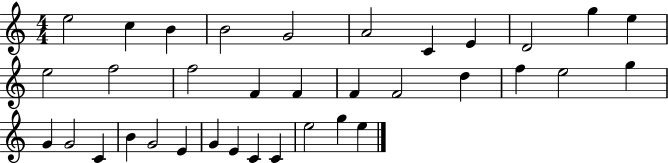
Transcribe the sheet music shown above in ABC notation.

X:1
T:
M:4/4
L:1/8
K:C
e4 c2 B2 | B4 G4 | A4 C2 E2 | D4 g2 e2 |
e4 f4 | f4 F2 F2 | F2 F4 d2 | f2 e4 g2 |
G2 G4 C2 | B2 G4 E2 | G2 E2 C2 C2 | e4 g2 e2 |]